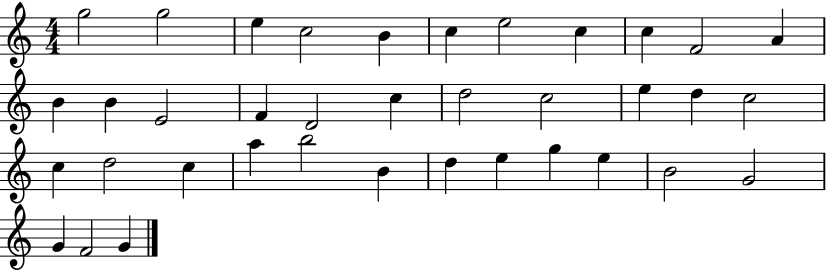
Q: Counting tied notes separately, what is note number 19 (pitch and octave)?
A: C5